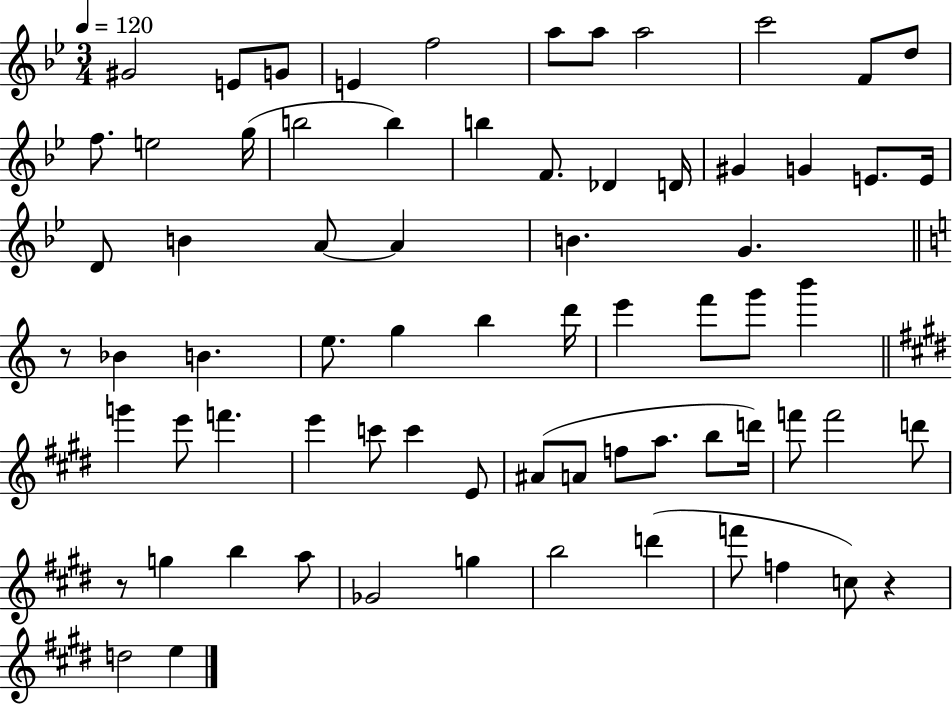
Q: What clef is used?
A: treble